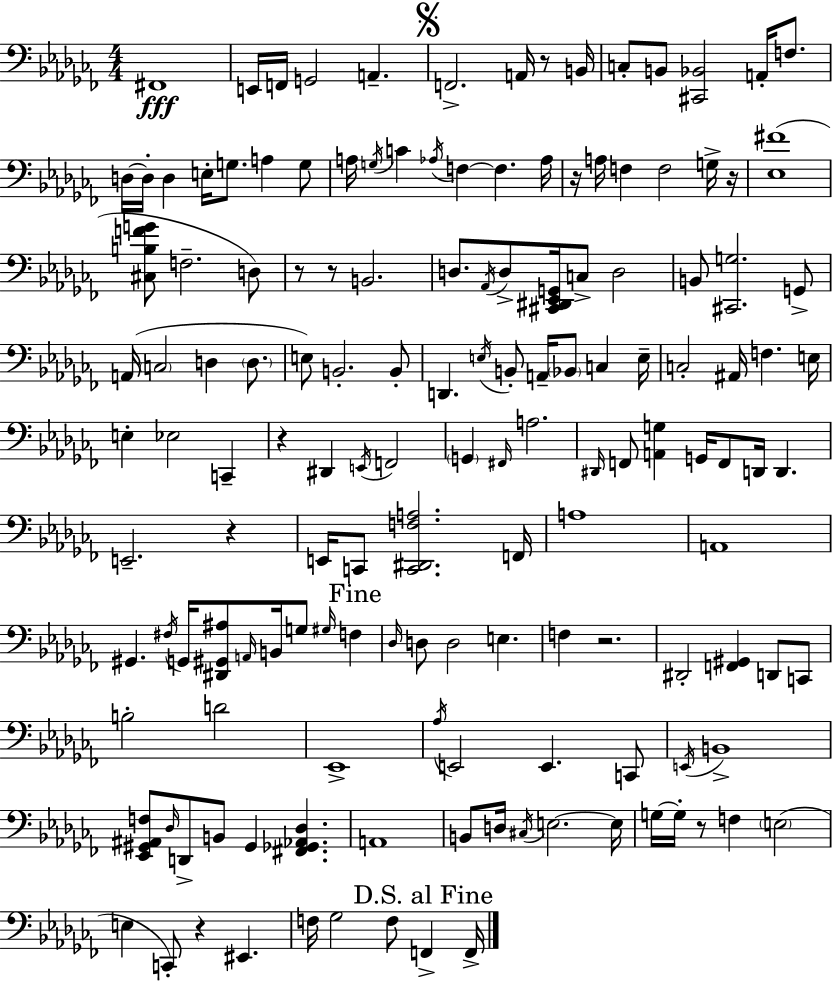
{
  \clef bass
  \numericTimeSignature
  \time 4/4
  \key aes \minor
  fis,1\fff | e,16 f,16 g,2 a,4.-- | \mark \markup { \musicglyph "scripts.segno" } f,2.-> a,16 r8 b,16 | c8-. b,8 <cis, bes,>2 a,16-. f8. | \break d16~ d16-. d4 e16-. g8. a4 g8 | a16 \acciaccatura { g16 } c'4 \acciaccatura { aes16 } f4~ f4. aes16 | r16 a16 f4 f2 g16-> r16 | <ees fis'>1( | \break <cis b f' g'>8 f2.-- d8) | r8 r8 b,2. | d8. \acciaccatura { aes,16 } d8-> <cis, dis, ees, g,>16 c8-> d2 | b,8 <cis, g>2. g,8-> | \break a,16( \parenthesize c2 d4 \parenthesize d8. | e8) b,2.-. b,8-. | d,4. \acciaccatura { e16 } b,8-. a,16-- \parenthesize bes,8 c4 e16-- | c2-. ais,16 f4. e16 | \break e4-. ees2 c,4-- | r4 dis,4 \acciaccatura { e,16 } f,2 | \parenthesize g,4 \grace { fis,16 } a2. | \grace { dis,16 } f,8 <a, g>4 g,16 f,8 d,16 d,4. | \break e,2.-- r4 | e,16 c,8 <c, dis, f a>2. f,16 | a1 | a,1 | \break gis,4. \acciaccatura { fis16 } g,16 <dis, gis, ais>8 \grace { a,16 } b,16 g8 \grace { gis16 } f4 | \once \override Score.RehearsalMark.break-visibility = #begin-of-line-invisible \once \override Score.RehearsalMark.self-alignment-X = #RIGHT \mark "Fine" \grace { des16 } d8 d2 e4. | f4 r2. | dis,2-. <f, gis,>4 d,8 c,8 | \break b2-. d'2 | ees,1-> | \acciaccatura { aes16 } e,2 e,4. c,8 | \acciaccatura { e,16 } b,1-> | \break <ees, gis, ais, f>8 \grace { des16 } d,8-> b,8 gis,4 <fis, ges, aes, des>4. | a,1 | b,8 d16 \acciaccatura { cis16 } e2.~ e16 | g16~ g16-. r8 f4 \parenthesize e2( | \break e4 c,8-.) r4 eis,4. | f16 ges2 f8 f,4-> f,16-> | \once \override Score.RehearsalMark.break-visibility = #begin-of-line-invisible \once \override Score.RehearsalMark.self-alignment-X = #RIGHT \mark "D.S. al Fine" \bar "|."
}